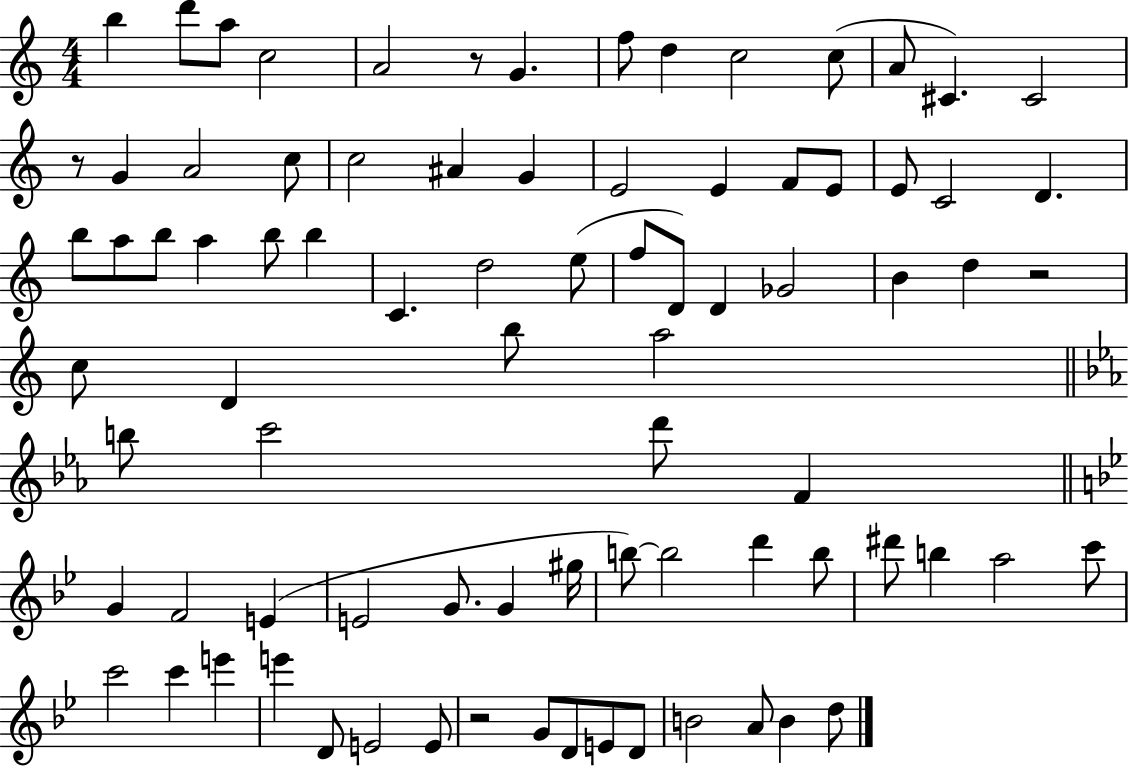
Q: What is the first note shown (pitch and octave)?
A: B5